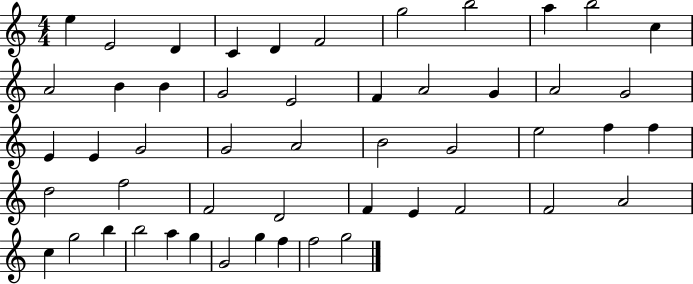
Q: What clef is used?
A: treble